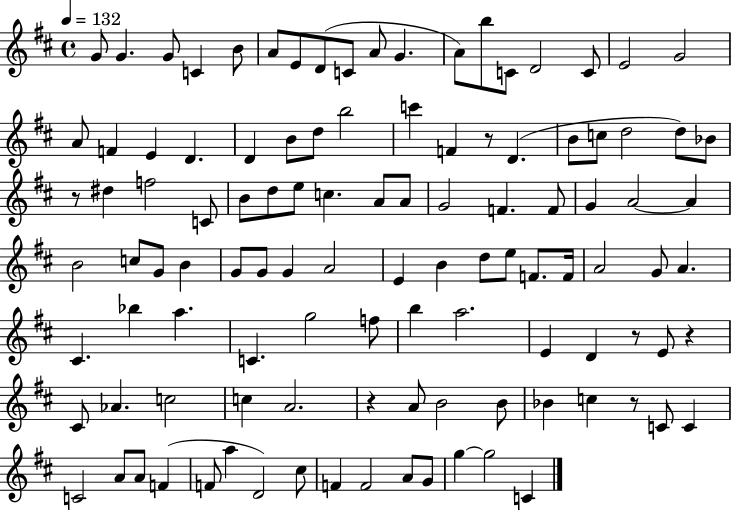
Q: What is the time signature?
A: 4/4